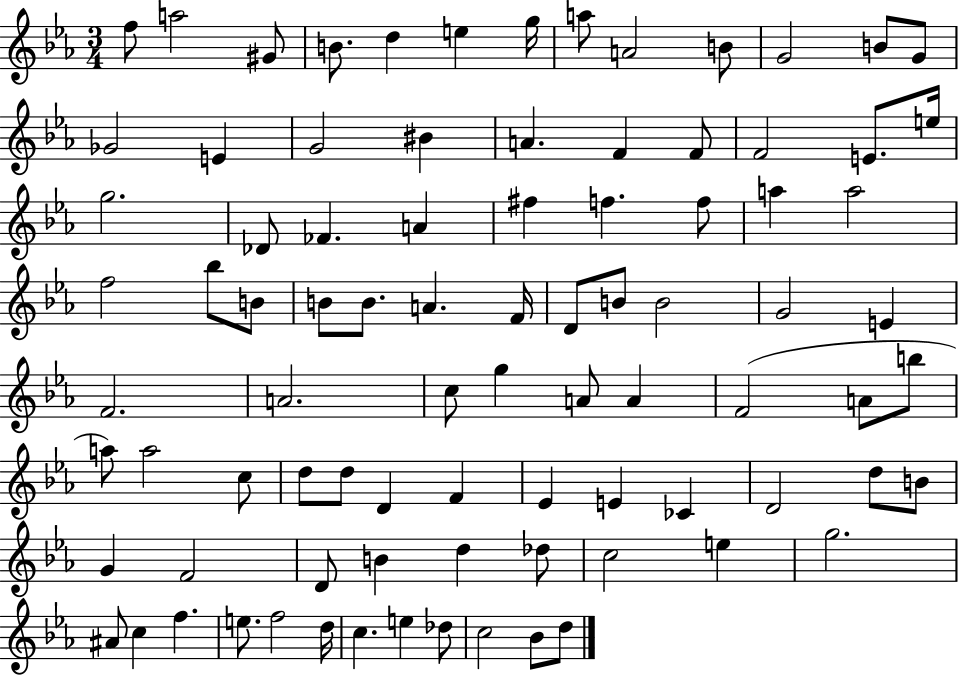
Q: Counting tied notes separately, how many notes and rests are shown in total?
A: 87